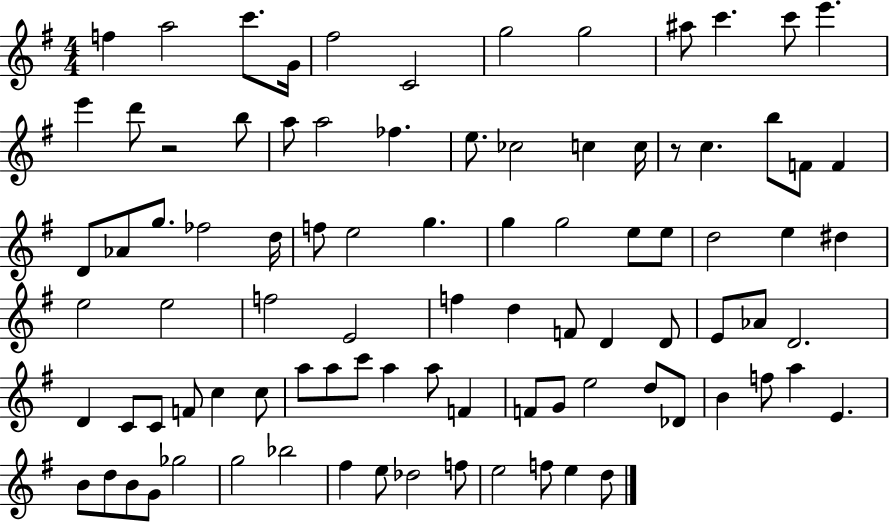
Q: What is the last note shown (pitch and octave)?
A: D5